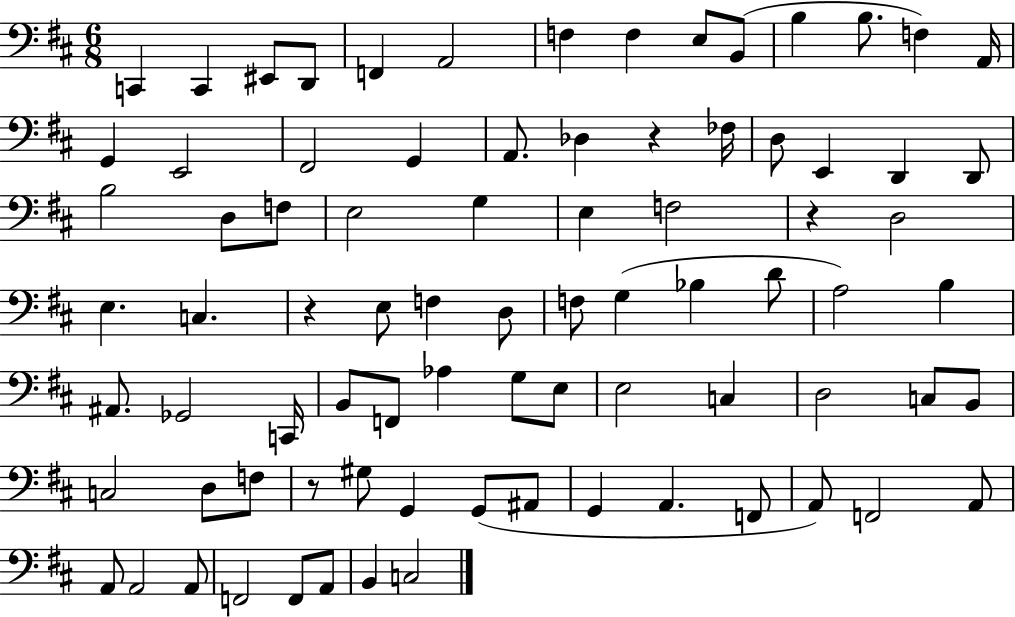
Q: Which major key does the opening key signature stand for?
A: D major